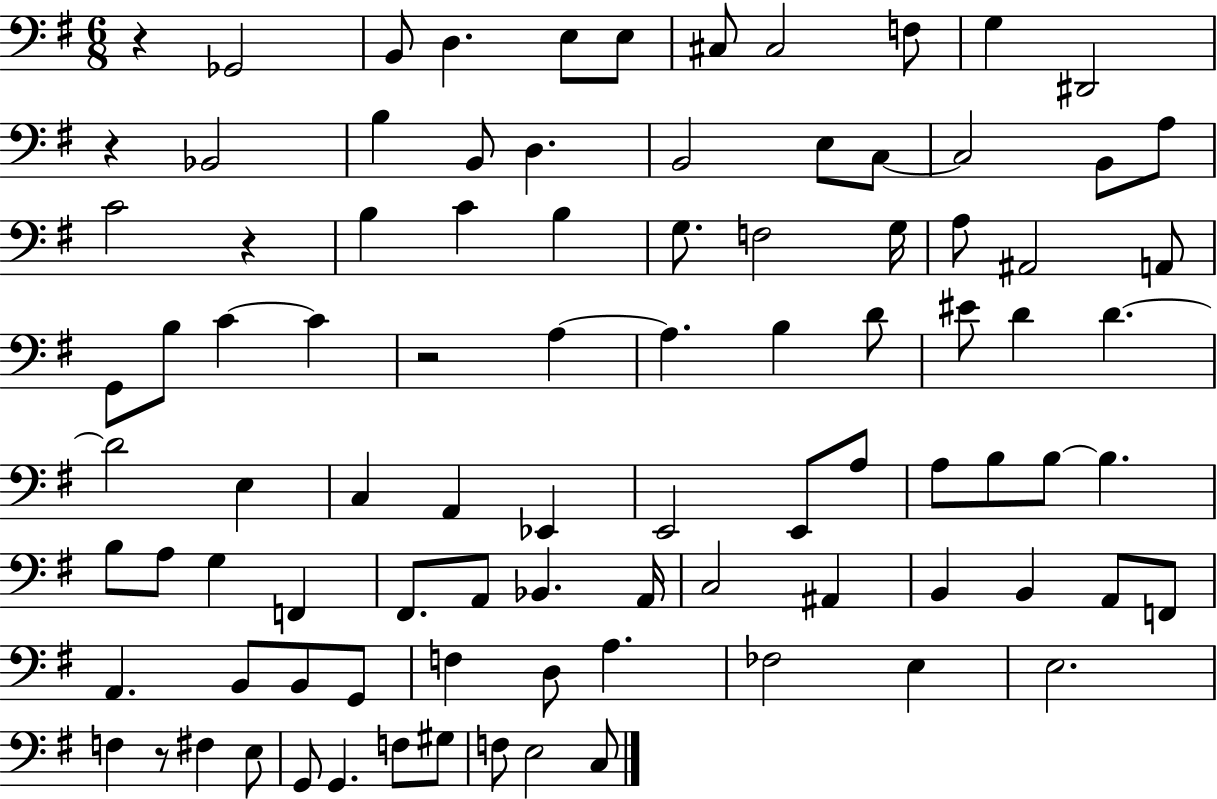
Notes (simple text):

R/q Gb2/h B2/e D3/q. E3/e E3/e C#3/e C#3/h F3/e G3/q D#2/h R/q Bb2/h B3/q B2/e D3/q. B2/h E3/e C3/e C3/h B2/e A3/e C4/h R/q B3/q C4/q B3/q G3/e. F3/h G3/s A3/e A#2/h A2/e G2/e B3/e C4/q C4/q R/h A3/q A3/q. B3/q D4/e E#4/e D4/q D4/q. D4/h E3/q C3/q A2/q Eb2/q E2/h E2/e A3/e A3/e B3/e B3/e B3/q. B3/e A3/e G3/q F2/q F#2/e. A2/e Bb2/q. A2/s C3/h A#2/q B2/q B2/q A2/e F2/e A2/q. B2/e B2/e G2/e F3/q D3/e A3/q. Fb3/h E3/q E3/h. F3/q R/e F#3/q E3/e G2/e G2/q. F3/e G#3/e F3/e E3/h C3/e